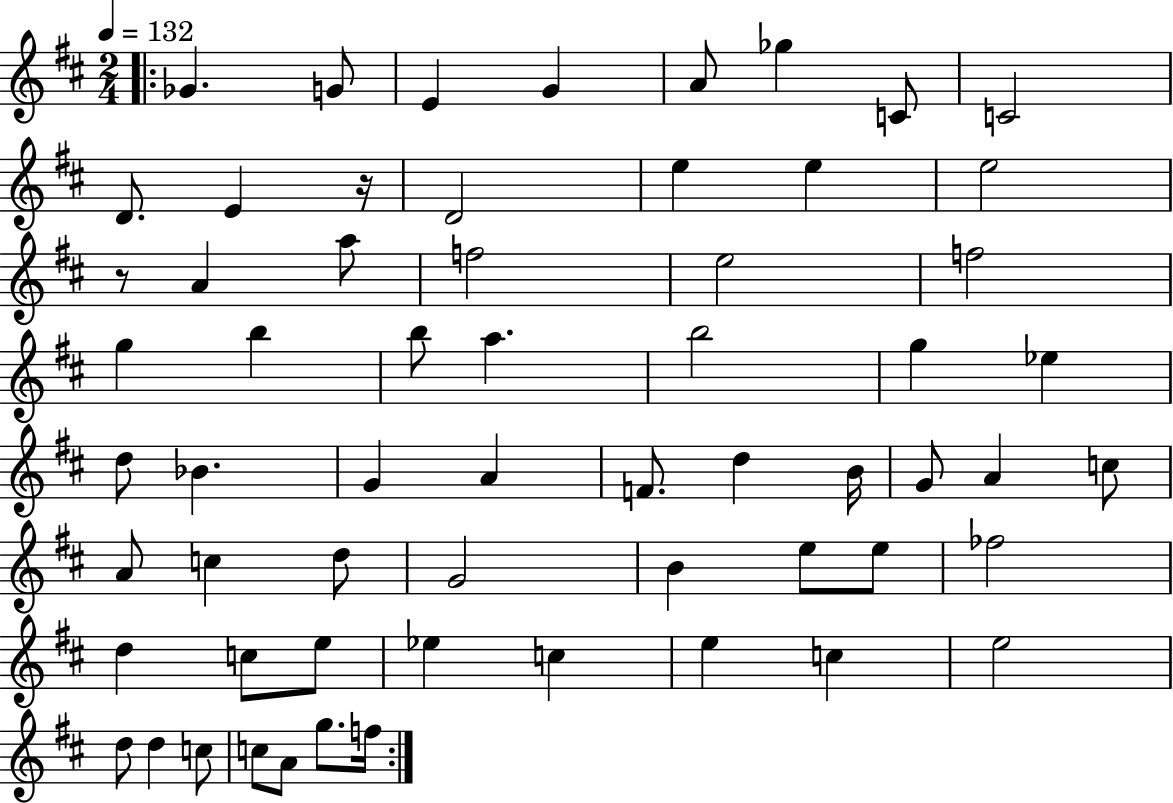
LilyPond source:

{
  \clef treble
  \numericTimeSignature
  \time 2/4
  \key d \major
  \tempo 4 = 132
  \repeat volta 2 { \bar ".|:" ges'4. g'8 | e'4 g'4 | a'8 ges''4 c'8 | c'2 | \break d'8. e'4 r16 | d'2 | e''4 e''4 | e''2 | \break r8 a'4 a''8 | f''2 | e''2 | f''2 | \break g''4 b''4 | b''8 a''4. | b''2 | g''4 ees''4 | \break d''8 bes'4. | g'4 a'4 | f'8. d''4 b'16 | g'8 a'4 c''8 | \break a'8 c''4 d''8 | g'2 | b'4 e''8 e''8 | fes''2 | \break d''4 c''8 e''8 | ees''4 c''4 | e''4 c''4 | e''2 | \break d''8 d''4 c''8 | c''8 a'8 g''8. f''16 | }
}